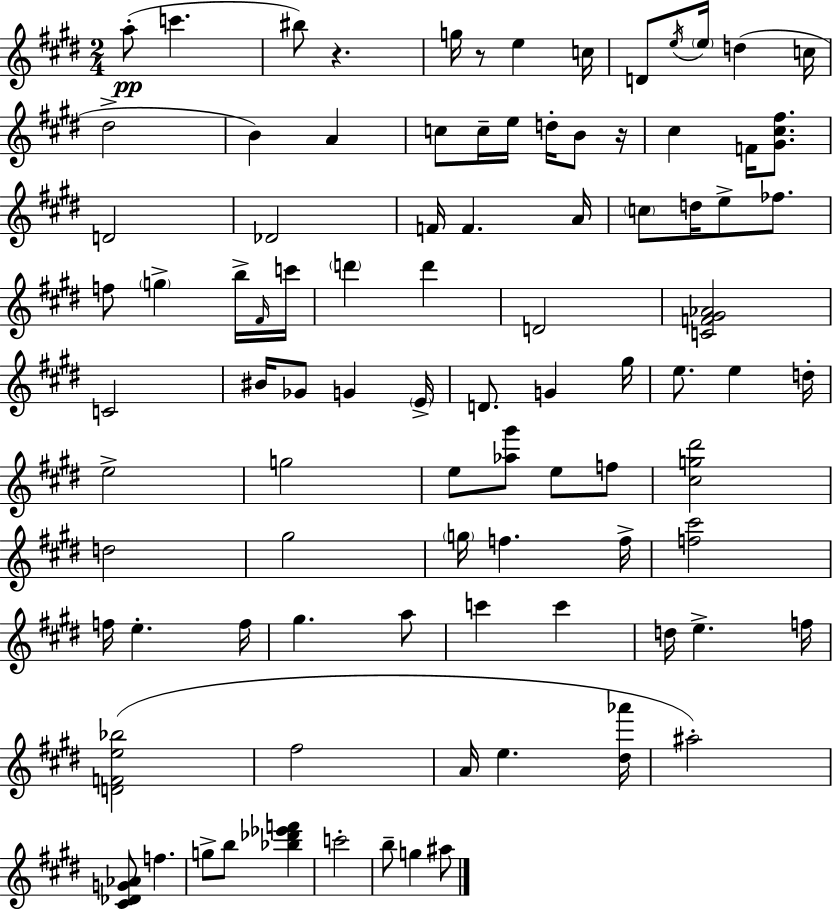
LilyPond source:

{
  \clef treble
  \numericTimeSignature
  \time 2/4
  \key e \major
  a''8-.(\pp c'''4. | bis''8) r4. | g''16 r8 e''4 c''16 | d'8 \acciaccatura { e''16 } \parenthesize e''16 d''4( c''16 | \break dis''2-> | b'4) a'4 | c''8 c''16-- e''16 d''16-. b'8 r16 | cis''4 f'16 <gis' cis'' fis''>8. | \break d'2 | des'2 | f'16 f'4. a'16 | \parenthesize c''8 d''16 e''8-> fes''8. | \break f''8 \parenthesize g''4-> b''16-> \grace { fis'16 } c'''16 | \parenthesize d'''4 d'''4 | d'2 | <c' f' gis' aes'>2 | \break c'2 | bis'16 ges'8 g'4 \parenthesize e'16-> | d'8. g'4 gis''16 | e''8. e''4 d''16-. | \break e''2-> | g''2 | e''8 <aes'' gis'''>8 e''8 f''8 | <cis'' g'' dis'''>2 | \break d''2 | gis''2 | \parenthesize g''16 f''4. f''16-> | <f'' cis'''>2 | \break f''16 e''4.-. f''16 | gis''4. a''8 | c'''4 c'''4 | d''16 e''4.-> f''16 | \break <d' f' e'' bes''>2( | fis''2 | a'16 e''4. <dis'' aes'''>16 | ais''2-.) | \break <cis' des' g' aes'>8 f''4. | g''8-> b''8 <bes'' des''' ees''' f'''>4 | c'''2-. | b''8-- g''4 ais''8 | \break \bar "|."
}